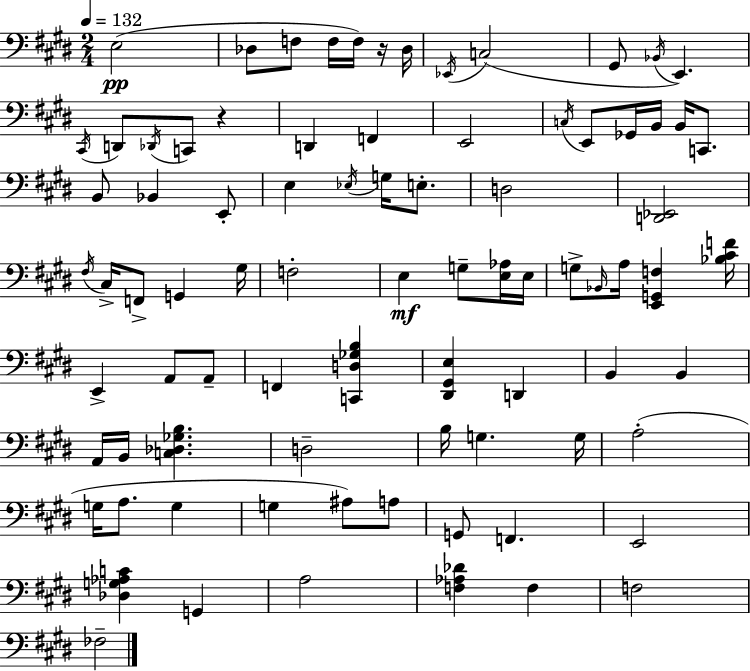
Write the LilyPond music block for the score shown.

{
  \clef bass
  \numericTimeSignature
  \time 2/4
  \key e \major
  \tempo 4 = 132
  e2(\pp | des8 f8 f16 f16) r16 des16 | \acciaccatura { ees,16 } c2( | gis,8 \acciaccatura { bes,16 } e,4.) | \break \acciaccatura { cis,16 } d,8 \acciaccatura { des,16 } c,8 r4 | d,4 f,4 | e,2 | \acciaccatura { c16 } e,8 ges,16 b,16 b,16 c,8. | \break b,8 bes,4 e,8-. | e4 \acciaccatura { ees16 } g16 e8.-. | d2 | <d, ees,>2 | \break \acciaccatura { fis16 } cis16-> f,8-> g,4 gis16 | f2-. | e4\mf g8-- <e aes>16 e16 | g8-> \grace { bes,16 } a16 <e, g, f>4 <bes cis' f'>16 | \break e,4-> a,8 a,8-- | f,4 <c, d ges b>4 | <dis, gis, e>4 d,4 | b,4 b,4 | \break a,16 b,16 <c des ges b>4. | d2-- | b16 g4. g16 | a2-.( | \break g16 a8. g4 | g4 ais8) a8 | g,8 f,4. | e,2 | \break <des g aes c'>4 g,4 | a2 | <f aes des'>4 f4 | f2 | \break fes2-- | \bar "|."
}